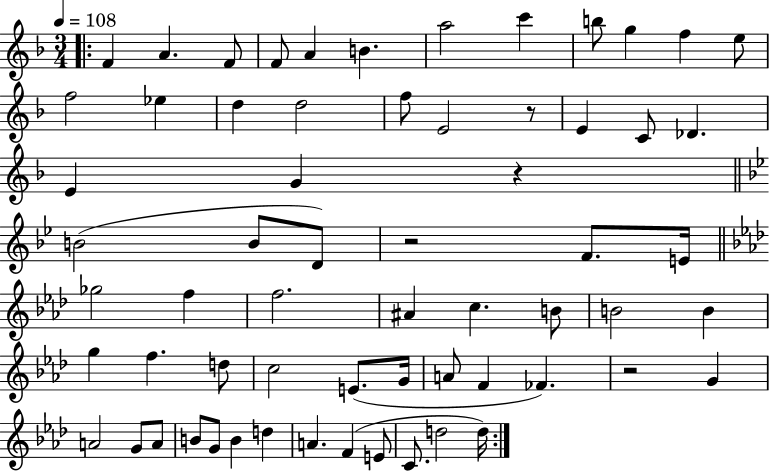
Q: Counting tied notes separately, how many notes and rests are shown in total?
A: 63